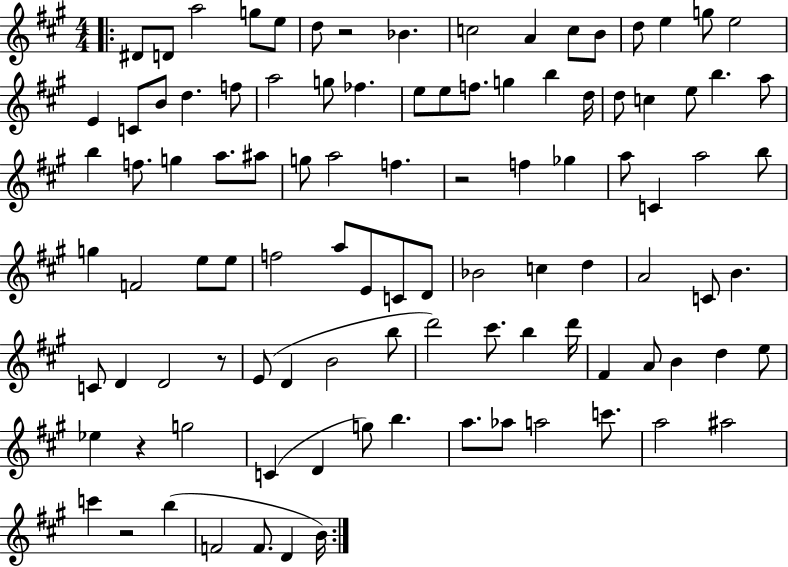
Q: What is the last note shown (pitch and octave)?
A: B4